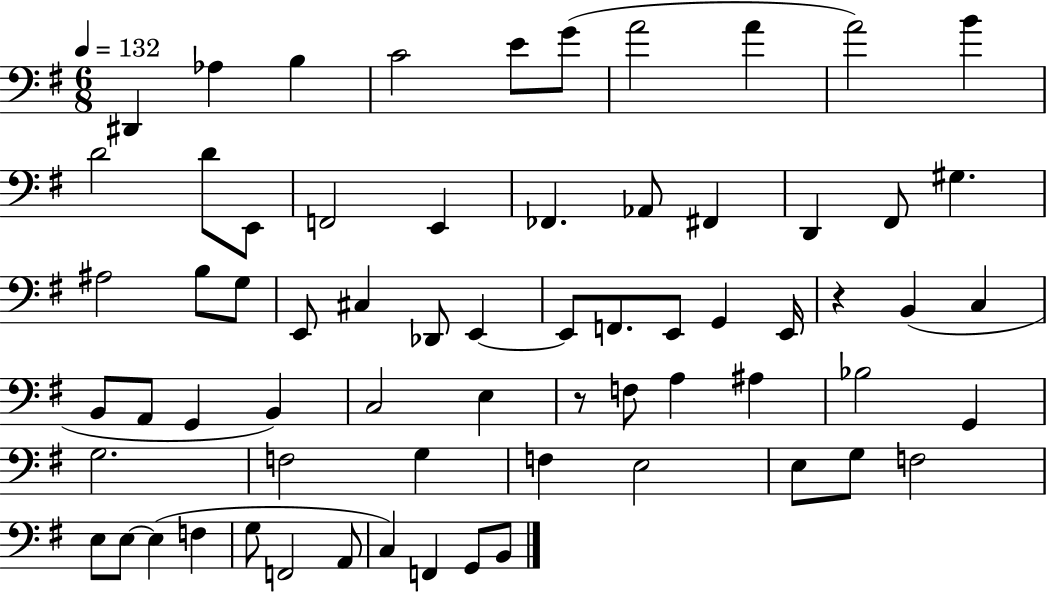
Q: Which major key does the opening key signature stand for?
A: G major